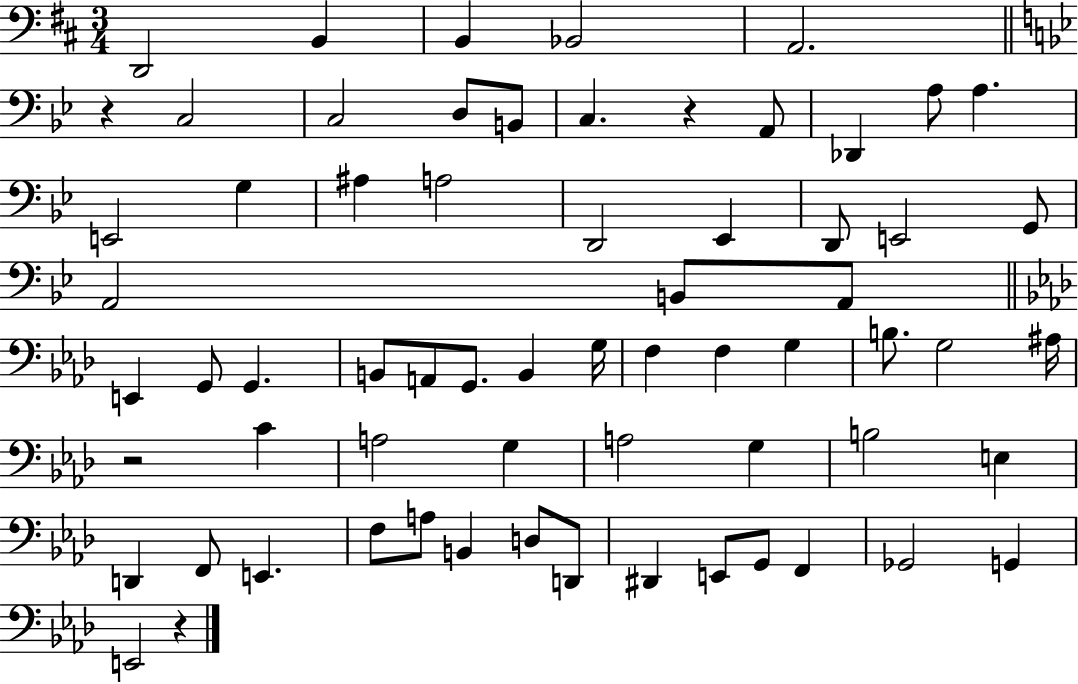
{
  \clef bass
  \numericTimeSignature
  \time 3/4
  \key d \major
  d,2 b,4 | b,4 bes,2 | a,2. | \bar "||" \break \key bes \major r4 c2 | c2 d8 b,8 | c4. r4 a,8 | des,4 a8 a4. | \break e,2 g4 | ais4 a2 | d,2 ees,4 | d,8 e,2 g,8 | \break a,2 b,8 a,8 | \bar "||" \break \key aes \major e,4 g,8 g,4. | b,8 a,8 g,8. b,4 g16 | f4 f4 g4 | b8. g2 ais16 | \break r2 c'4 | a2 g4 | a2 g4 | b2 e4 | \break d,4 f,8 e,4. | f8 a8 b,4 d8 d,8 | dis,4 e,8 g,8 f,4 | ges,2 g,4 | \break e,2 r4 | \bar "|."
}